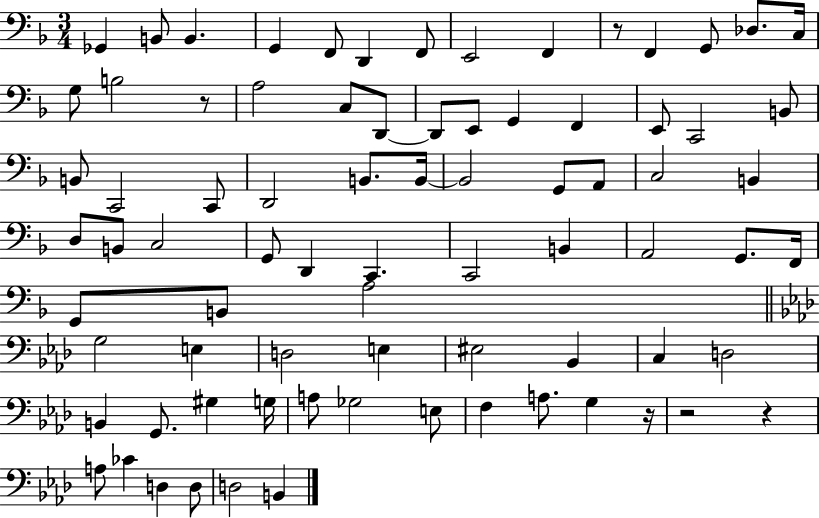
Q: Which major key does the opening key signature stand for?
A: F major